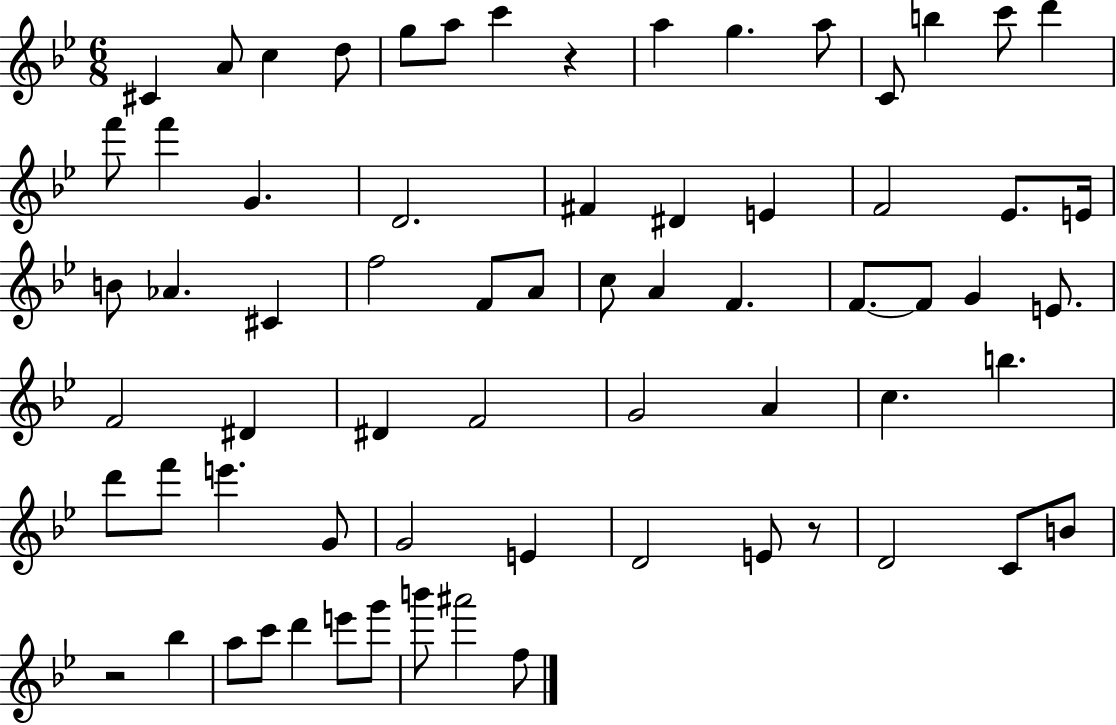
X:1
T:
M:6/8
L:1/8
K:Bb
^C2 A =c2 d | g a c'2 z2 | a2 g3 a | C =b2 c' d'2 |
f' f'2 G3 | D6 | ^F2 ^D2 =E2 | F4 E3/2 =E/2 |
=B _A3 ^C2 | f4 F A | c A2 F3 | F3/2- F G2 =E3/2 |
F4 ^D2 | ^D2 F4 | G4 A2 | c3 =b3 |
d' f' =e'3 G | G4 =E2 | D4 =E z | D4 C =B |
z4 b2 | a c' d'2 =e' g' | =b' ^a'4 f |]